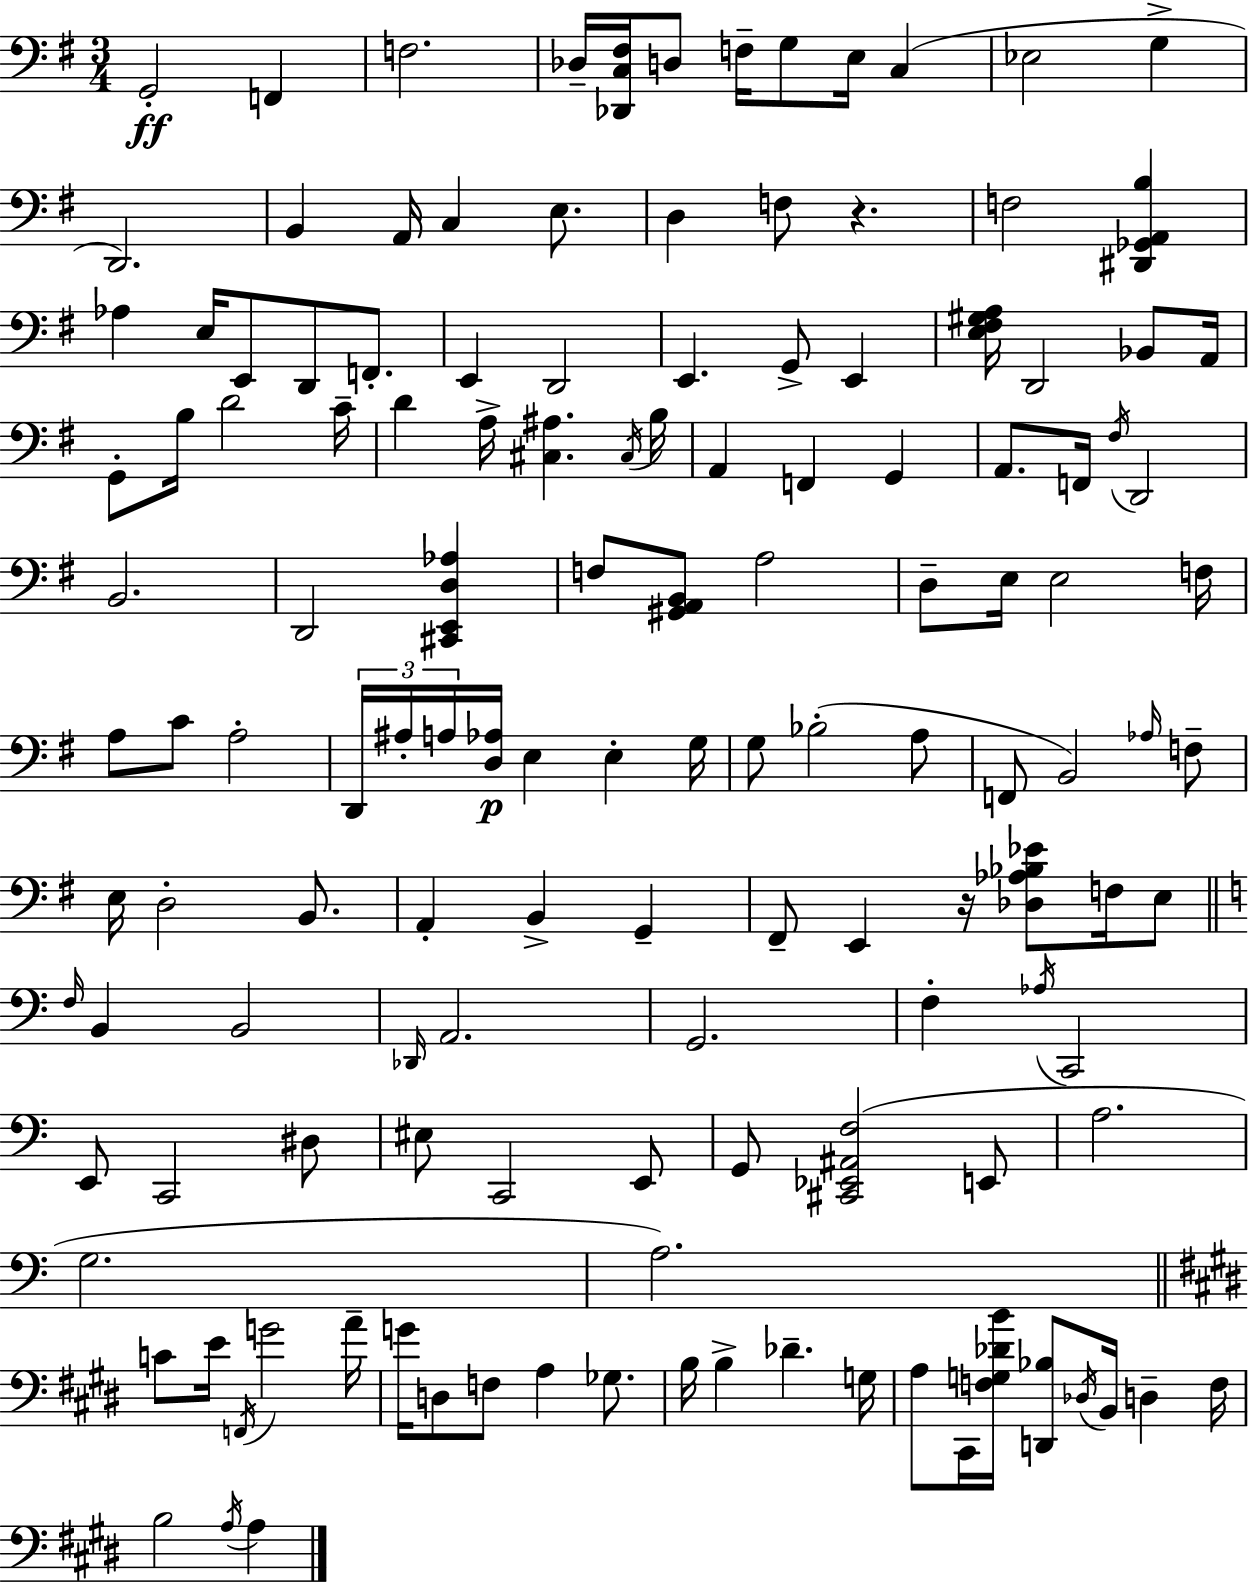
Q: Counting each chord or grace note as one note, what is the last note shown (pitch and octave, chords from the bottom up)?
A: A3